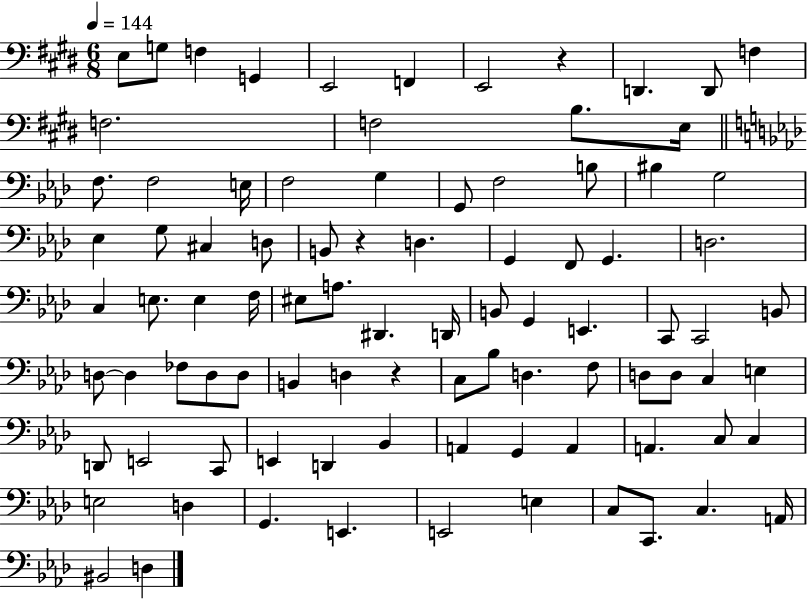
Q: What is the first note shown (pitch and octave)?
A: E3